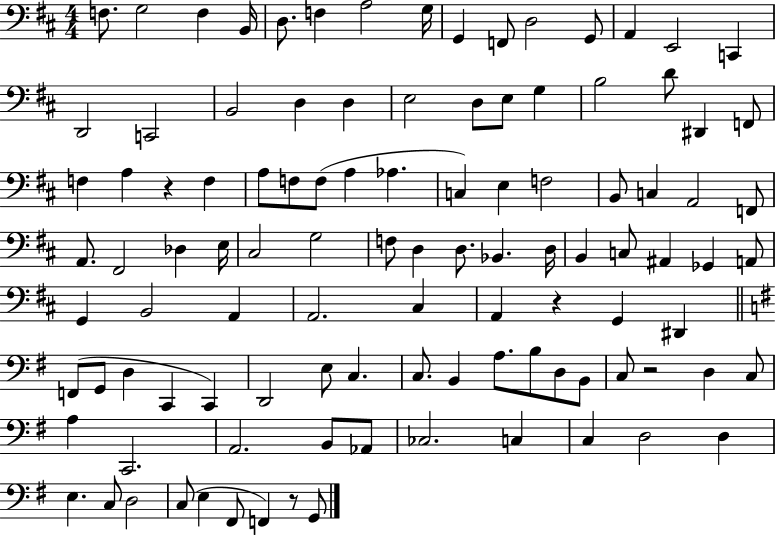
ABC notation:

X:1
T:
M:4/4
L:1/8
K:D clef=bass
=F,3/2 G,4 =F,2 B,,/2 | D,3/2 =F,2 A,4 G,/2 | G,,2 =F,, D,4 G,, | A,,2 E,,4 =C,,2 |
D,,4 =C,,4 | B,,4 D,2 D,2 | E,4 D, E, G,2 | B,4 D ^D,,2 =F,, |
=F,2 A,2 z2 =F,2 | A, =F, (=F, A,2 _A,3 | =C,2) E,2 =F,4 | B,, =C,2 A,,4 =F,, |
A,,3/2 F,,4 _D,2 E,/2 | C,4 G,4 | =F, D,2 D,3/2 _B,,3 D,/2 | B,,2 =C, ^A,,2 _G,,2 =A,, |
G,,2 B,,4 A,,2 | A,,6 C,2 | A,,2 z2 G,,2 ^D,,2 ||
K:G clef=bass
(=F,, G,, D,2 C,,2 C,,2) | D,,4 E, C,3 | C,3/2 B,,2 A,3/2 B, D, B,, | C, z4 D,2 C, |
A,2 C,,6 | A,,6 B,, _A,, | _C,6 =C,2 | C,2 D,4 D,2 |
E,3 C, D,4 | (C, E,2 F,, =F,,2) z G,, |]